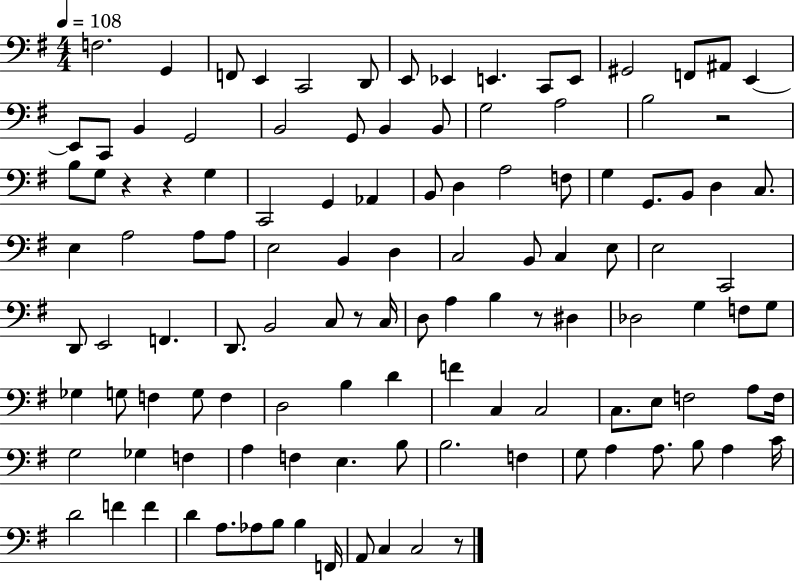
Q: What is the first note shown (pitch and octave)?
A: F3